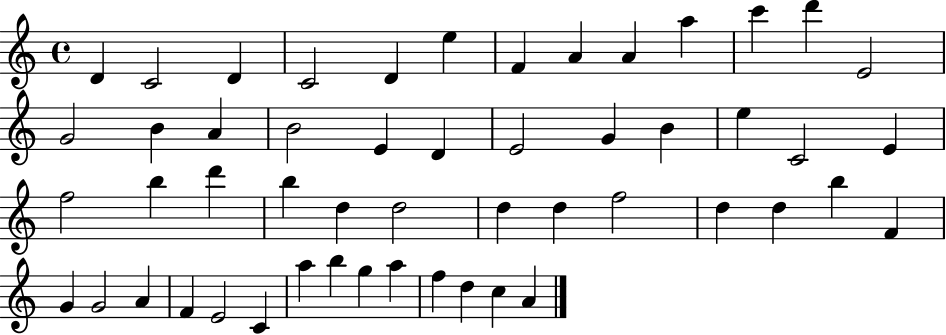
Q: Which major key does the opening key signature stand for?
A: C major